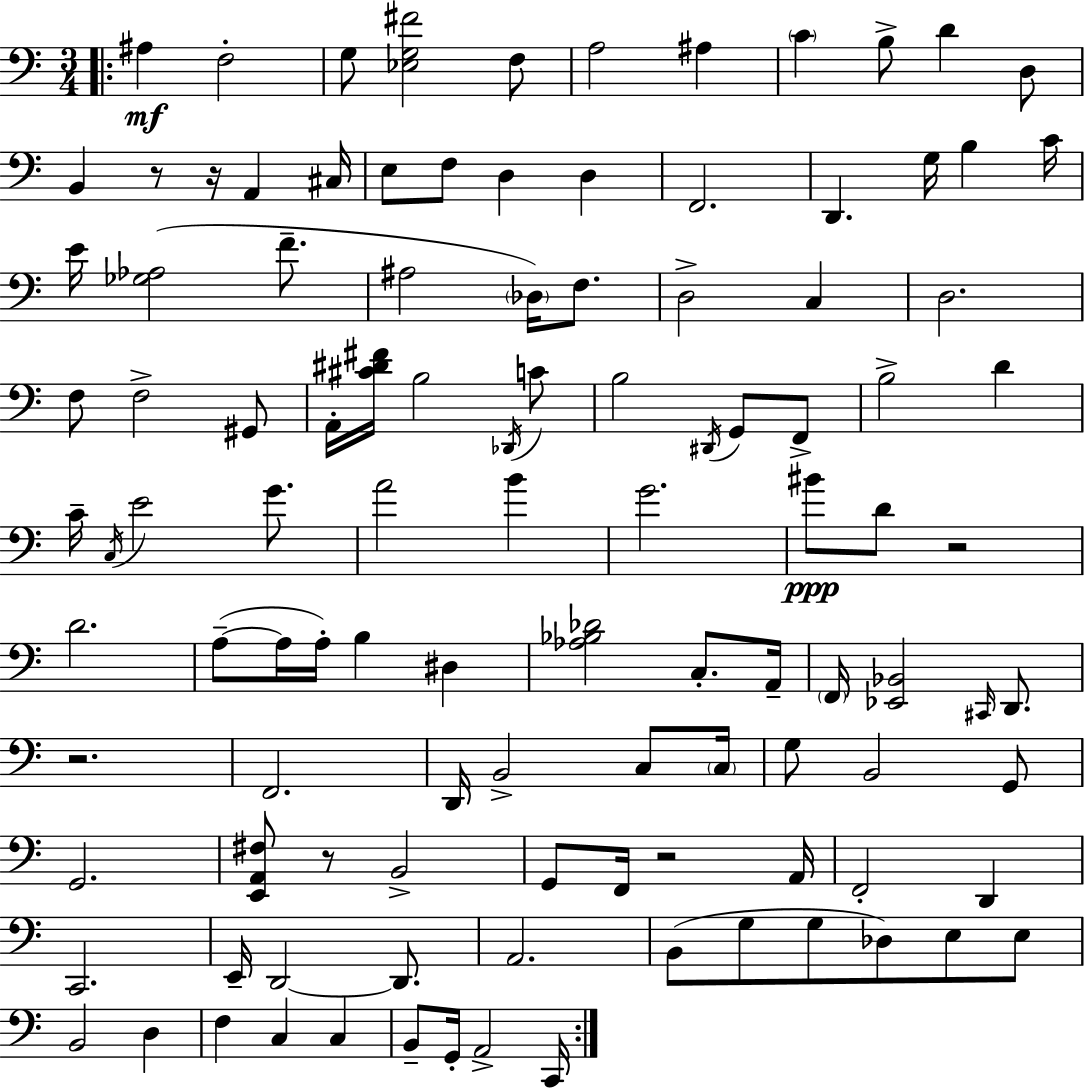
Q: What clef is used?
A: bass